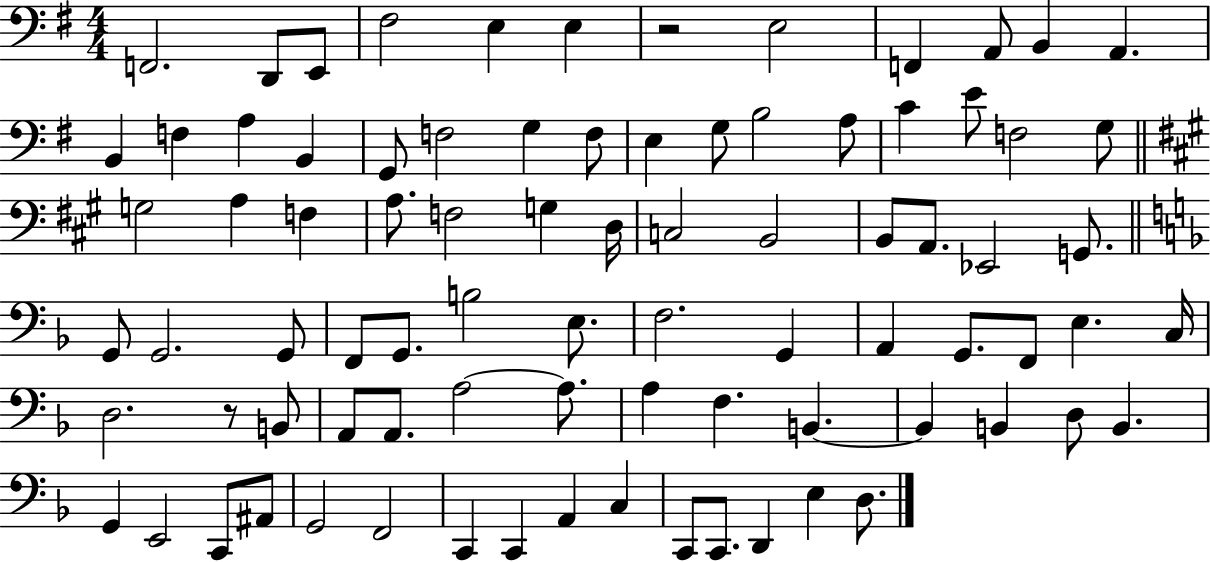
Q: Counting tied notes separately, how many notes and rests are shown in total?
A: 84